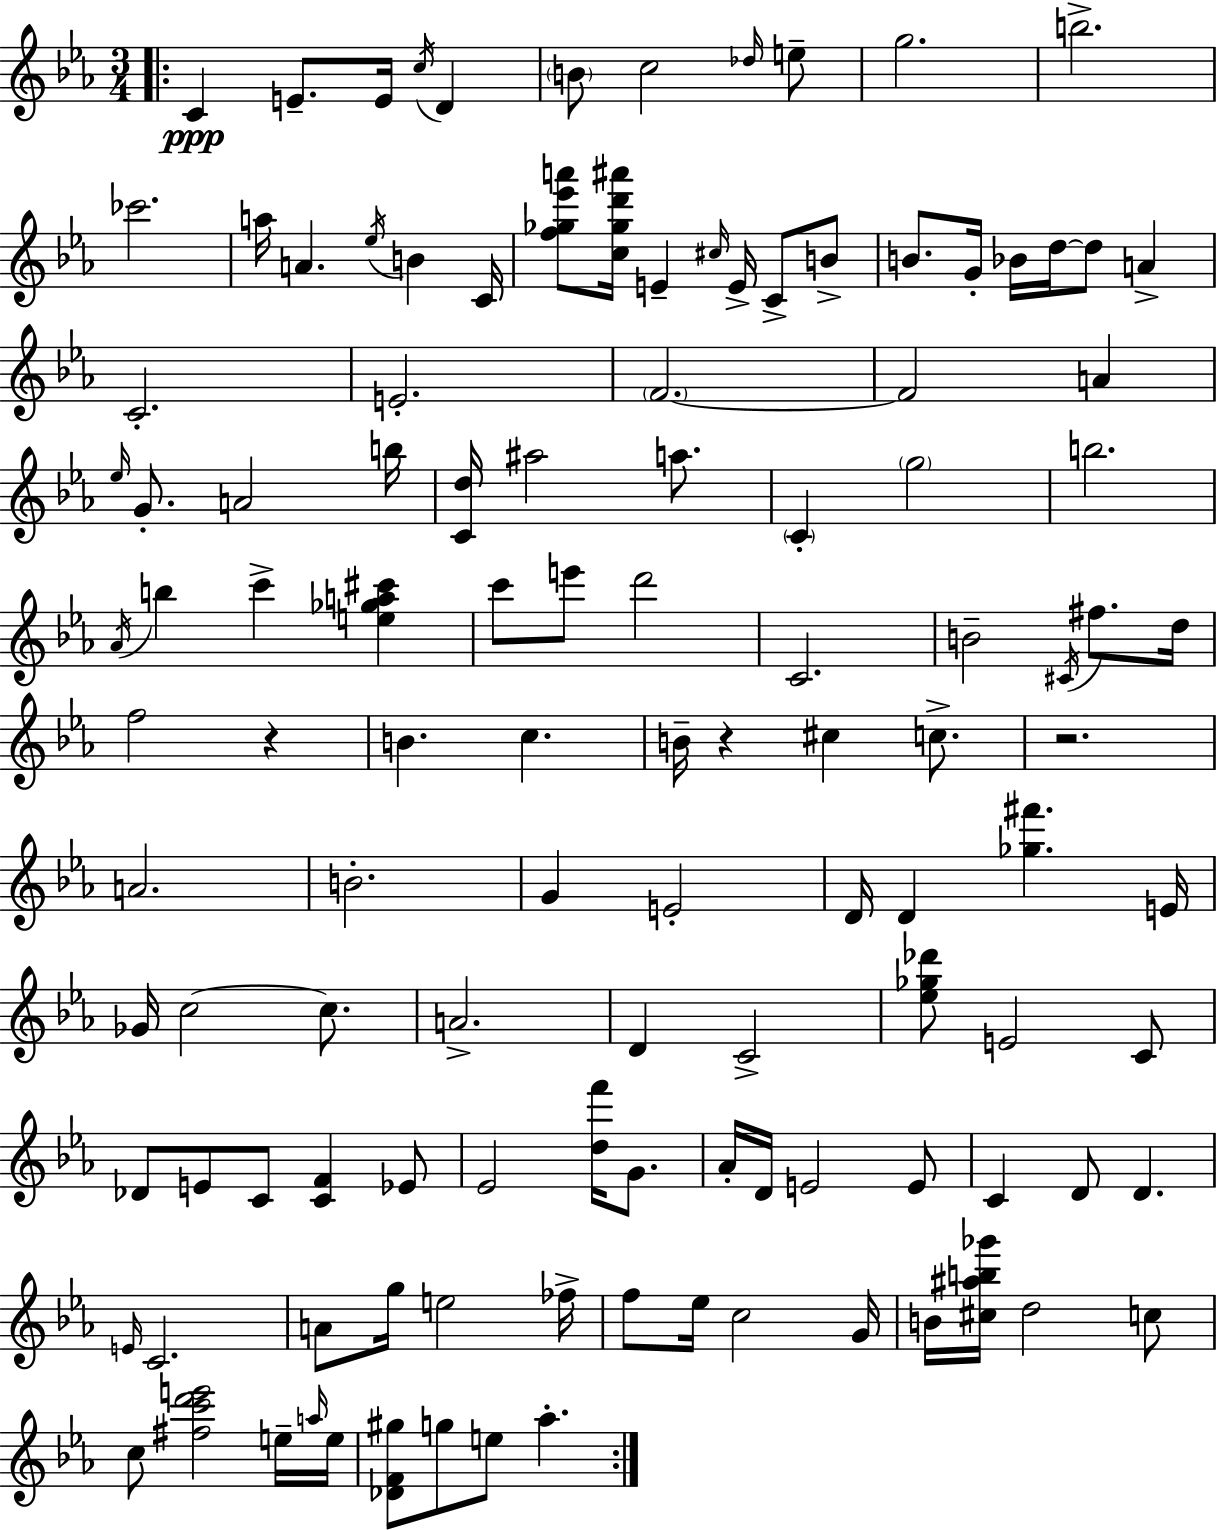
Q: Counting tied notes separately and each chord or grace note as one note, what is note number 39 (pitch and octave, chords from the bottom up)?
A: B5